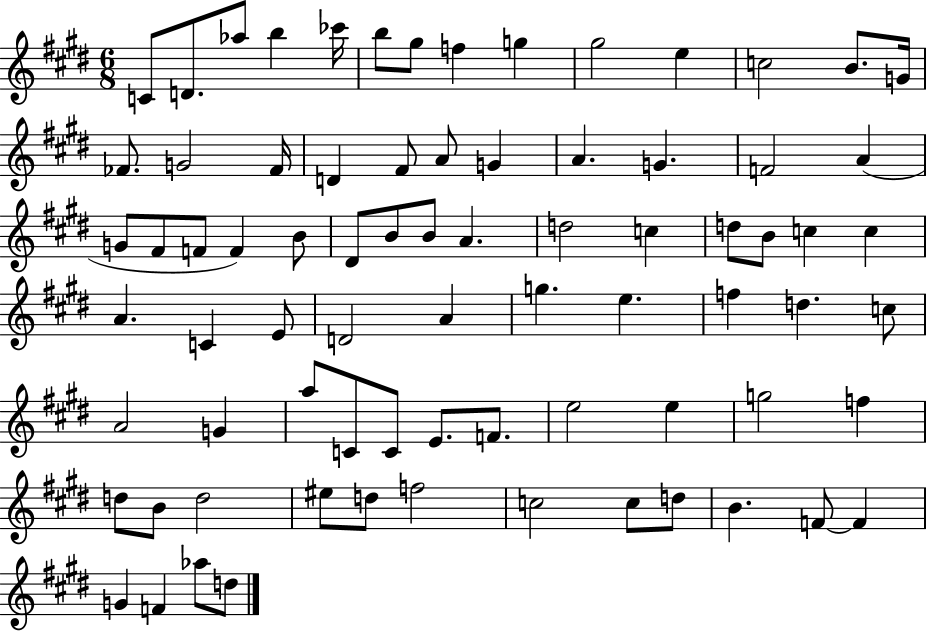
{
  \clef treble
  \numericTimeSignature
  \time 6/8
  \key e \major
  c'8 d'8. aes''8 b''4 ces'''16 | b''8 gis''8 f''4 g''4 | gis''2 e''4 | c''2 b'8. g'16 | \break fes'8. g'2 fes'16 | d'4 fis'8 a'8 g'4 | a'4. g'4. | f'2 a'4( | \break g'8 fis'8 f'8 f'4) b'8 | dis'8 b'8 b'8 a'4. | d''2 c''4 | d''8 b'8 c''4 c''4 | \break a'4. c'4 e'8 | d'2 a'4 | g''4. e''4. | f''4 d''4. c''8 | \break a'2 g'4 | a''8 c'8 c'8 e'8. f'8. | e''2 e''4 | g''2 f''4 | \break d''8 b'8 d''2 | eis''8 d''8 f''2 | c''2 c''8 d''8 | b'4. f'8~ f'4 | \break g'4 f'4 aes''8 d''8 | \bar "|."
}